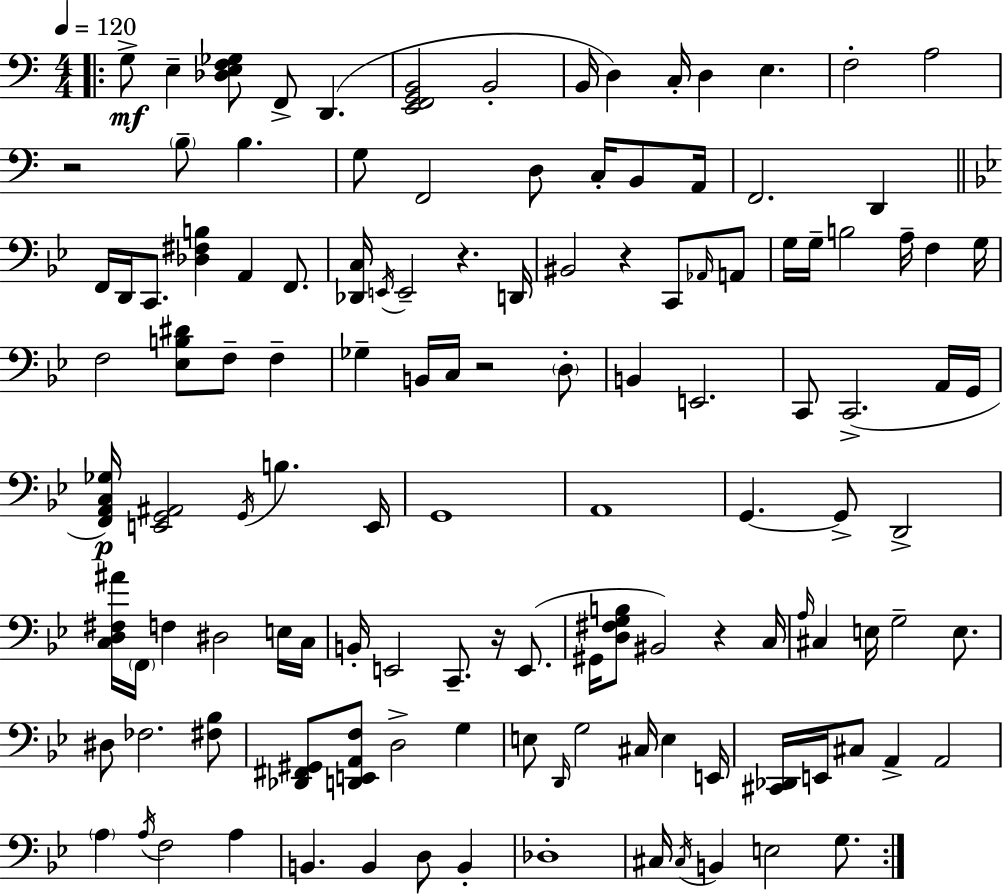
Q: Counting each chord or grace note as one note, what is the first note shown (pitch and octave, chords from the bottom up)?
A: G3